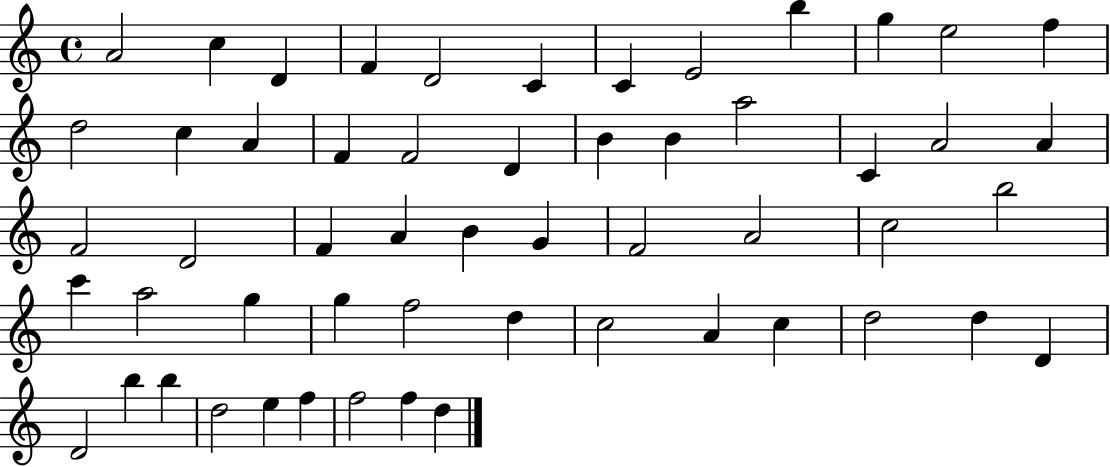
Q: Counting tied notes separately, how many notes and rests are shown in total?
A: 55